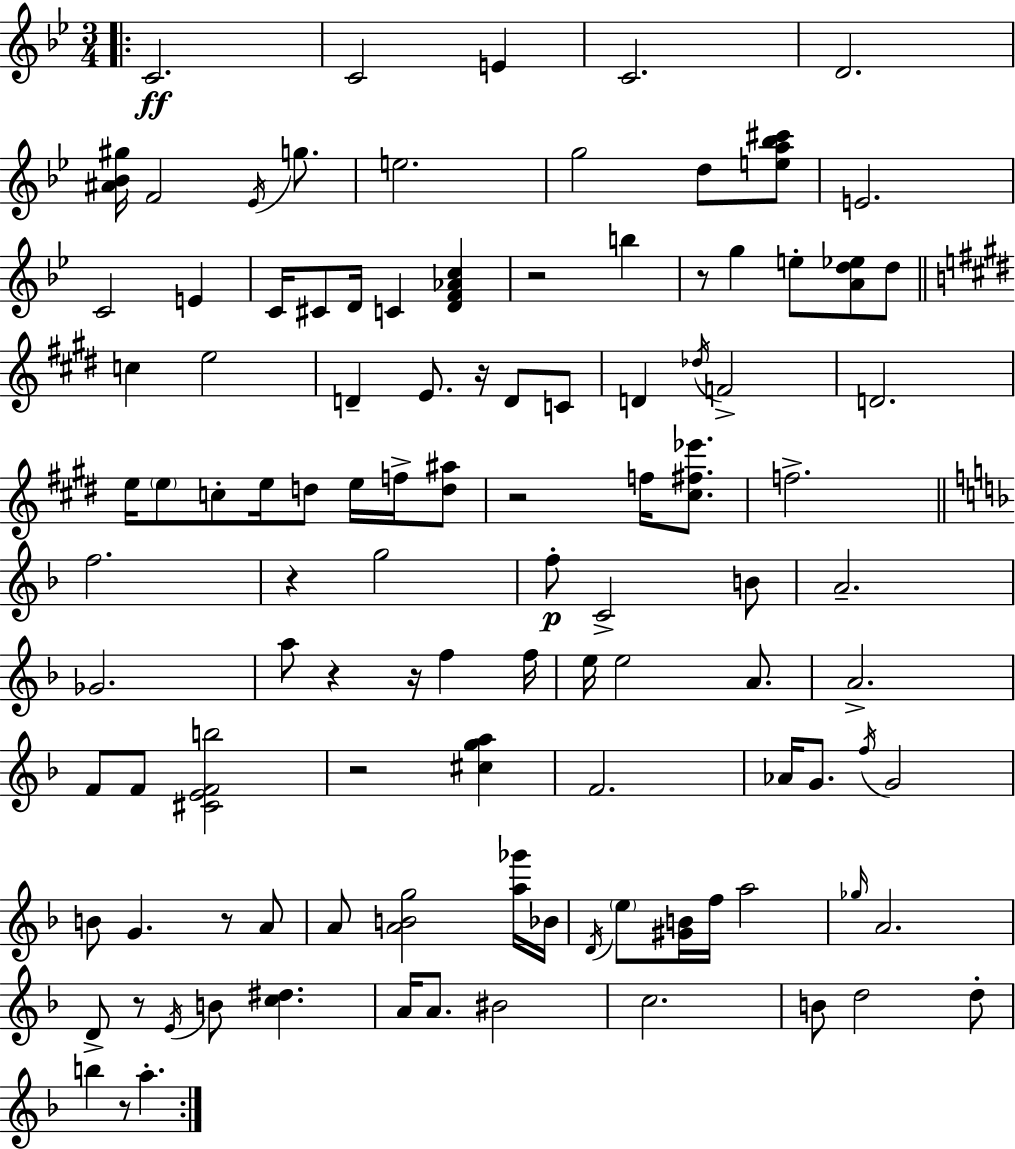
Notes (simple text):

C4/h. C4/h E4/q C4/h. D4/h. [A#4,Bb4,G#5]/s F4/h {Eb4/s} G5/e. E5/h. G5/h D5/e [E5,A5,Bb5,C#6]/e E4/h. C4/h E4/q C4/s C#4/e D4/s C4/q [D4,F4,Ab4,C5]/q R/h B5/q R/e G5/q E5/e [A4,D5,Eb5]/e D5/e C5/q E5/h D4/q E4/e. R/s D4/e C4/e D4/q {Db5/s} F4/h D4/h. E5/s E5/e C5/e E5/s D5/e E5/s F5/s [D5,A#5]/e R/h F5/s [C#5,F#5,Eb6]/e. F5/h. F5/h. R/q G5/h F5/e C4/h B4/e A4/h. Gb4/h. A5/e R/q R/s F5/q F5/s E5/s E5/h A4/e. A4/h. F4/e F4/e [C#4,E4,F4,B5]/h R/h [C#5,G5,A5]/q F4/h. Ab4/s G4/e. {F5/s} G4/h B4/e G4/q. R/e A4/e A4/e [A4,B4,G5]/h [A5,Gb6]/s Bb4/s {D4/s} E5/e [G#4,B4]/s F5/s A5/h {Gb5/s} A4/h. D4/e R/e {E4/s} B4/e [C5,D#5]/q. A4/s A4/e. B#4/h C5/h. B4/e D5/h D5/e B5/q R/e A5/q.